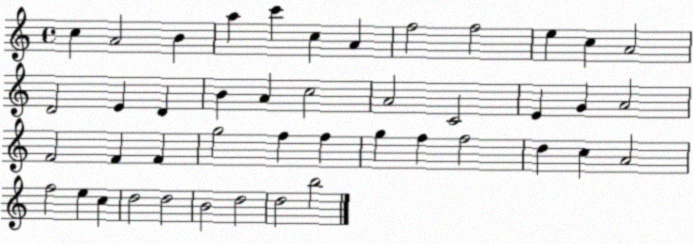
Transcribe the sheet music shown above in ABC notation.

X:1
T:
M:C
L:1/8
K:C
c2 A4 B2 | a2 c'2 c2 A2 | f4 f4 | e2 c2 A4 |
D4 E2 D2 | B2 A2 c4 | A4 C4 | E2 G2 A4 |
F4 F2 F2 | g4 f2 f2 | g2 f2 f4 | d2 c2 A4 |
f4 e2 c2 | d4 d4 | B4 d4 | d4 b4 |]